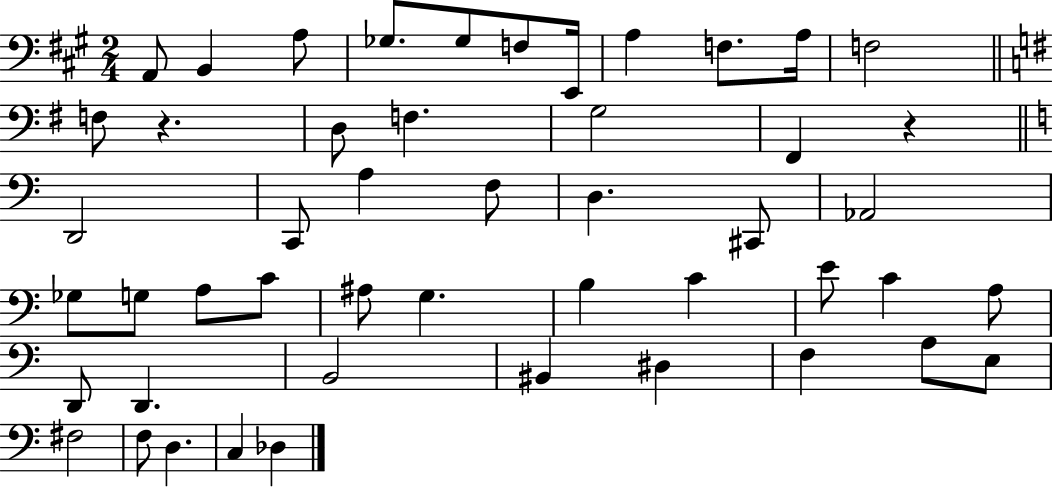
{
  \clef bass
  \numericTimeSignature
  \time 2/4
  \key a \major
  a,8 b,4 a8 | ges8. ges8 f8 e,16 | a4 f8. a16 | f2 | \break \bar "||" \break \key e \minor f8 r4. | d8 f4. | g2 | fis,4 r4 | \break \bar "||" \break \key c \major d,2 | c,8 a4 f8 | d4. cis,8 | aes,2 | \break ges8 g8 a8 c'8 | ais8 g4. | b4 c'4 | e'8 c'4 a8 | \break d,8 d,4. | b,2 | bis,4 dis4 | f4 a8 e8 | \break fis2 | f8 d4. | c4 des4 | \bar "|."
}